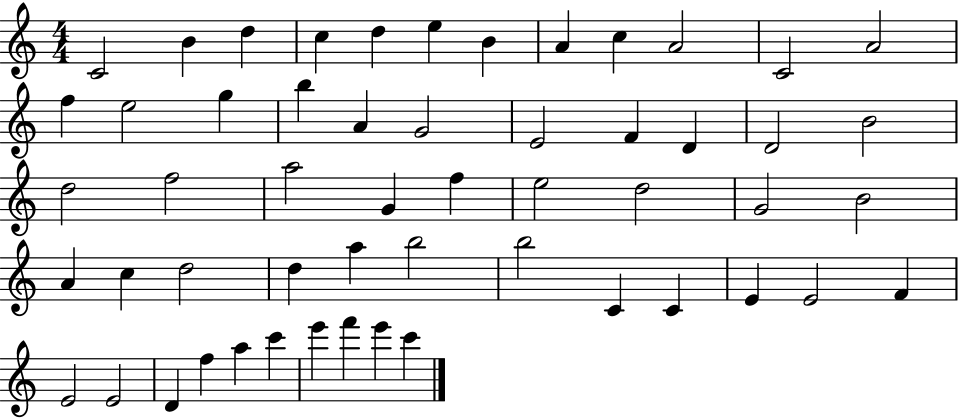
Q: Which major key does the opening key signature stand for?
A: C major